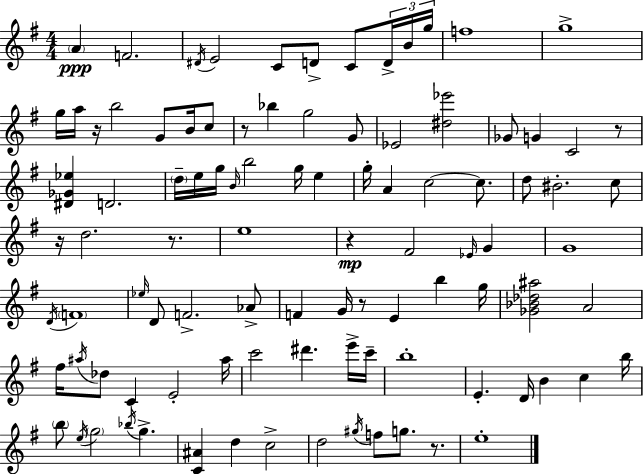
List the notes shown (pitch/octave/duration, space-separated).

A4/q F4/h. {D#4/s} E4/h C4/e D4/e C4/e 3(D4/s B4/s G5/s) F5/w G5/w G5/s A5/s R/s B5/h G4/e B4/s C5/e R/e Bb5/q G5/h G4/e Eb4/h [D#5,Eb6]/h Gb4/e G4/q C4/h R/e [D#4,Gb4,Eb5]/q D4/h. D5/s E5/s G5/s {B4/s} B5/h G5/s E5/q G5/s A4/q C5/h C5/e. D5/e B#4/h. C5/e R/s D5/h. R/e. E5/w R/q F#4/h {Eb4/s} G4/q G4/w {D4/s} F4/w {Eb5/s} D4/e F4/h. Ab4/e F4/q G4/s R/e E4/q B5/q G5/s [Gb4,Bb4,Db5,A#5]/h A4/h F#5/s {A#5/s} Db5/e C4/q E4/h A#5/s C6/h D#6/q. E6/s C6/s B5/w E4/q. D4/s B4/q C5/q B5/s B5/e {E5/s} G5/h {Bb5/s} G5/q. [C4,A#4]/q D5/q C5/h D5/h {G#5/s} F5/e G5/e. R/e. E5/w